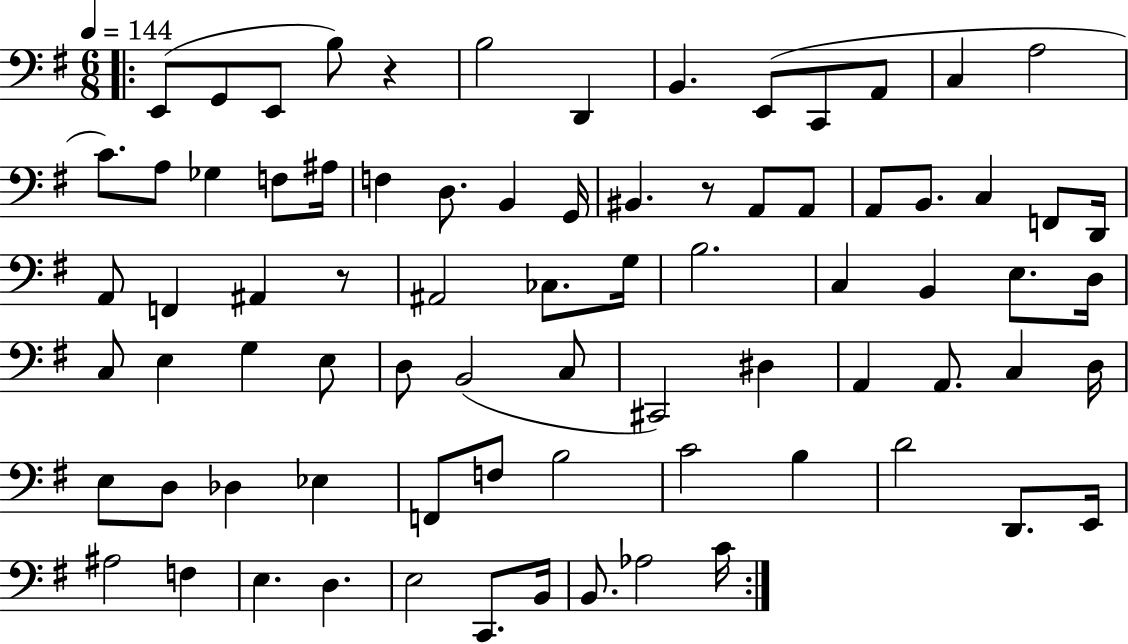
{
  \clef bass
  \numericTimeSignature
  \time 6/8
  \key g \major
  \tempo 4 = 144
  \repeat volta 2 { \bar ".|:" e,8( g,8 e,8 b8) r4 | b2 d,4 | b,4. e,8( c,8 a,8 | c4 a2 | \break c'8.) a8 ges4 f8 ais16 | f4 d8. b,4 g,16 | bis,4. r8 a,8 a,8 | a,8 b,8. c4 f,8 d,16 | \break a,8 f,4 ais,4 r8 | ais,2 ces8. g16 | b2. | c4 b,4 e8. d16 | \break c8 e4 g4 e8 | d8 b,2( c8 | cis,2) dis4 | a,4 a,8. c4 d16 | \break e8 d8 des4 ees4 | f,8 f8 b2 | c'2 b4 | d'2 d,8. e,16 | \break ais2 f4 | e4. d4. | e2 c,8. b,16 | b,8. aes2 c'16 | \break }
}